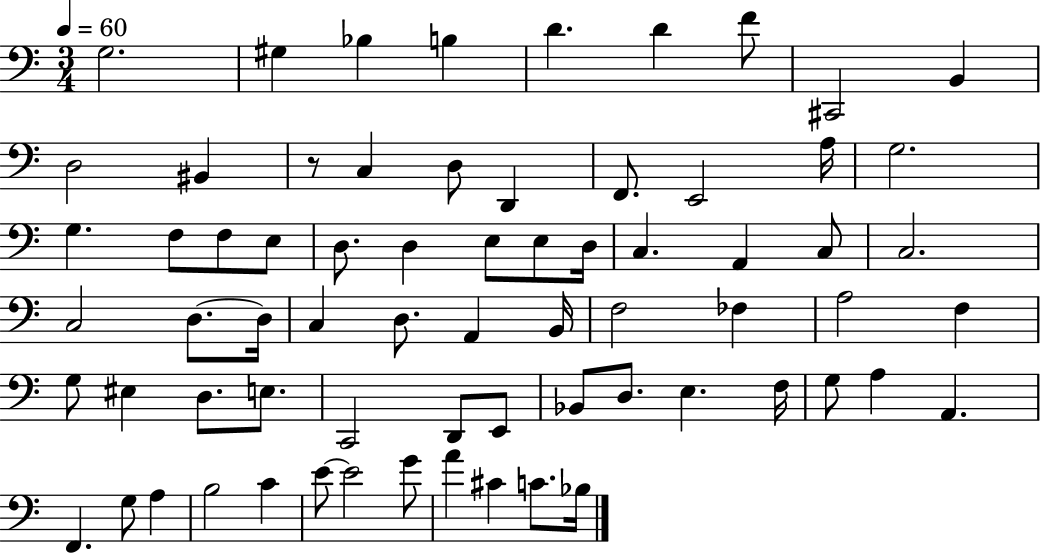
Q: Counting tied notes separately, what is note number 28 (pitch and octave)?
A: C3